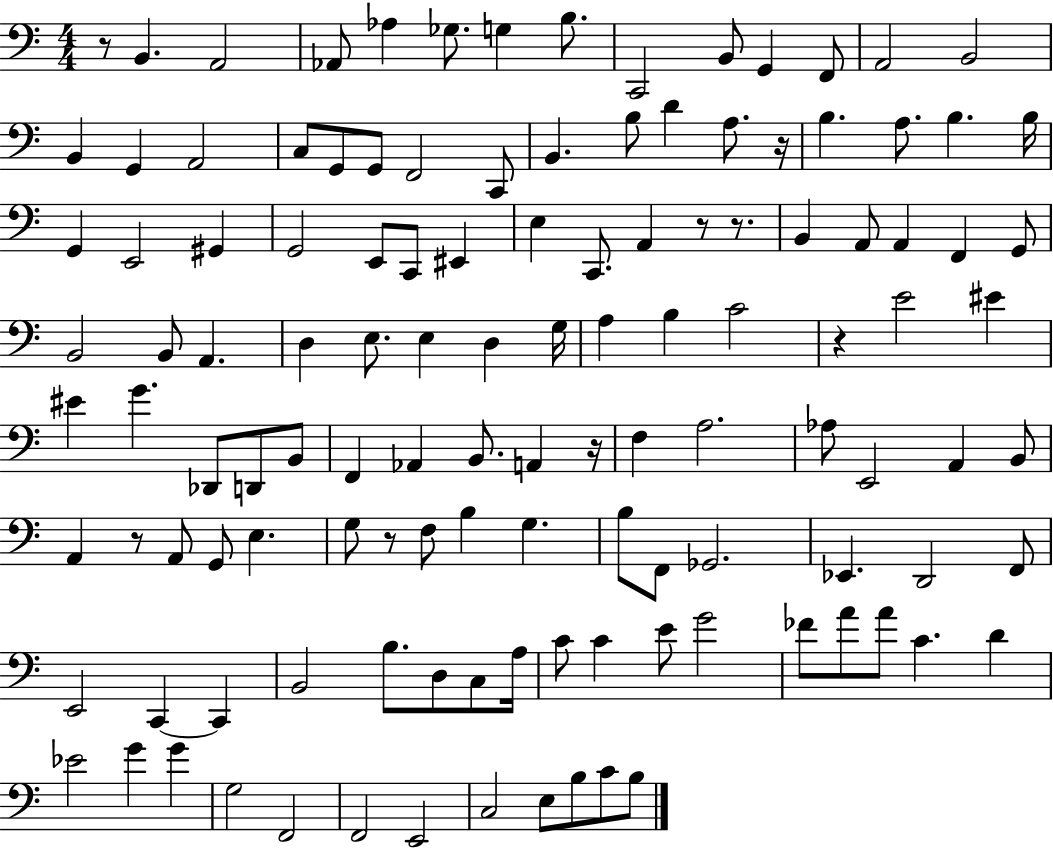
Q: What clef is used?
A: bass